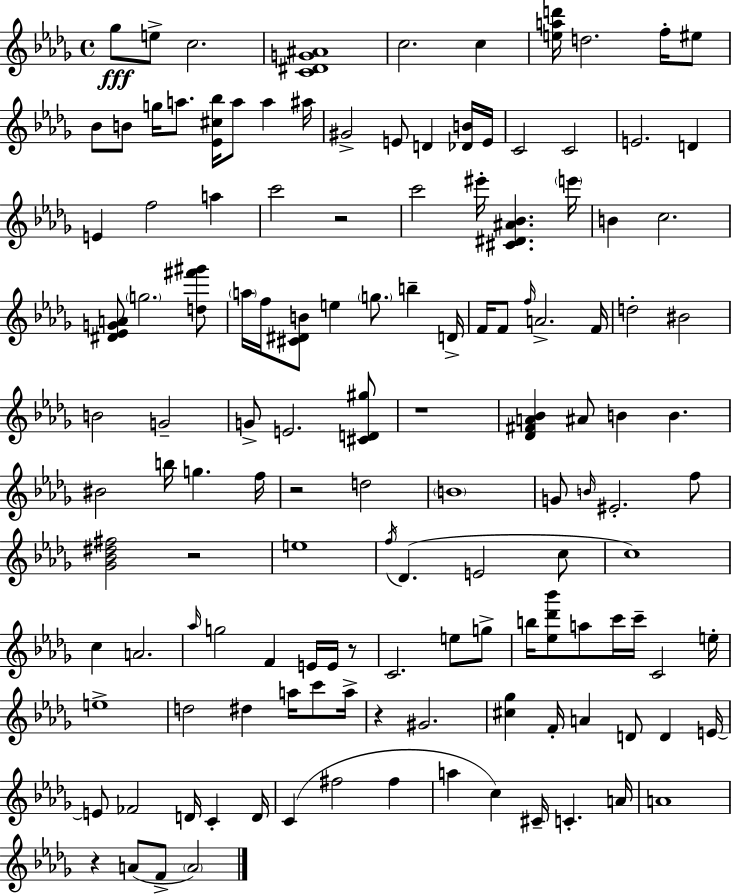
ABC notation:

X:1
T:
M:C
L:1/8
K:Bbm
!fff!g !accent!=e c6 | [C^D=G^A]8 | c6 c2 | [=e=a=d']/2 =d6 .f/2 ^e |
B =B =g/2 =a3/2 [E^c_b]/2 =a =a2 ^a/2 | !accent!^G4 =E =D2 [_D=B]/2 =E/2 | C4 C4 | =E6 =D2 |
=E2 f4 =a2 | c'4 z4 | c'4 .^e'/2 [^C^D^AB]3 =e'/2 | =B2 c6 |
[^DE=G=A] =g6 [=d^f'^g'] | =a/2 f/2 [^C^D=B] =e2 =g3/2 !tenuto!=b2 !accent!=D/2 | F/2 F {f/2} !accent!=A6 F/2 | .=d4 ^B4 |
=B4 !tenuto!=G4 | !accent!=G =E6 [^C=D^g] | z8 | [D^F=AB]2 ^A =B2 =B3 |
^B4 =b/2 =g3 f/2 | z4 =d4 | =B8 | =G {=B/2} .^E6 f |
[GB^d^f]4 z4 | =e8 | {/f/2} (D3 =E4 c | c8) |
c2 =A6 | {a/2} =g4 F2 =E/2 =E/2 z | C6 =e !accent!=g | =b/2 [ed'_b'] =a c'/2 !tenuto!c'/2 C4 .=e/2 |
!accent!=e8 | =d4 ^d2 =a/2 c' !accent!=a/2 | z2 ^G6 | [^cg]2 .F/2 =A2 =D =D2 =E/2- |
=E _F4 =D/2 .C2 =D/2 | (C2 ^f4 ^f2 | =a2 c2) !tenuto!^C/2 .=C3 =A/2 | =A8 |
z2 (=A !accent!F =A4) |]